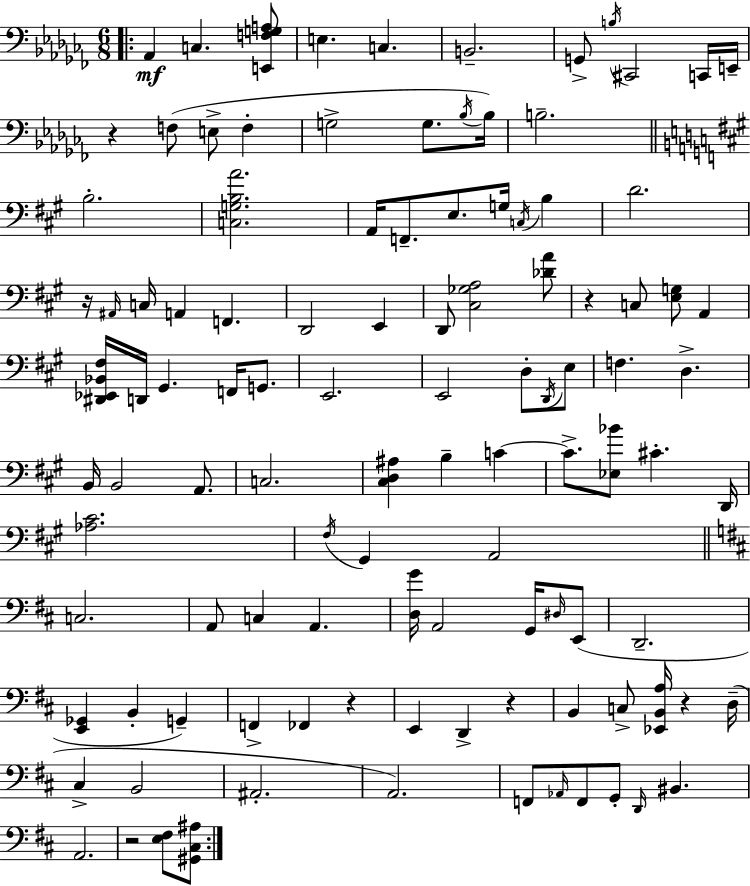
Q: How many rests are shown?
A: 7